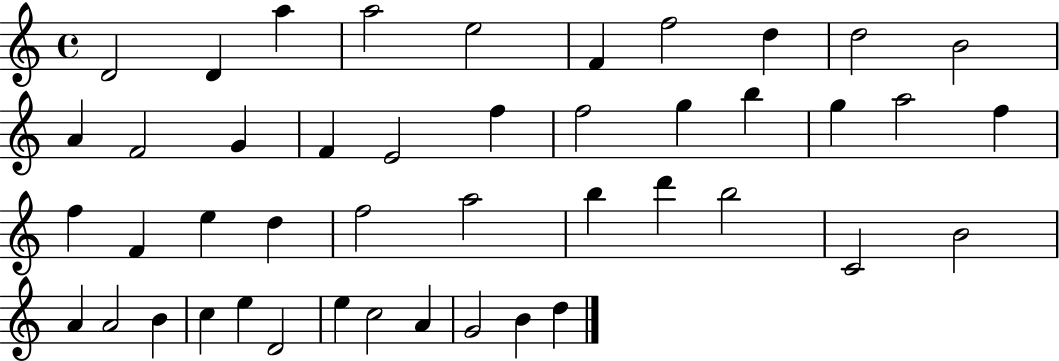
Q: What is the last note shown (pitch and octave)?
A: D5